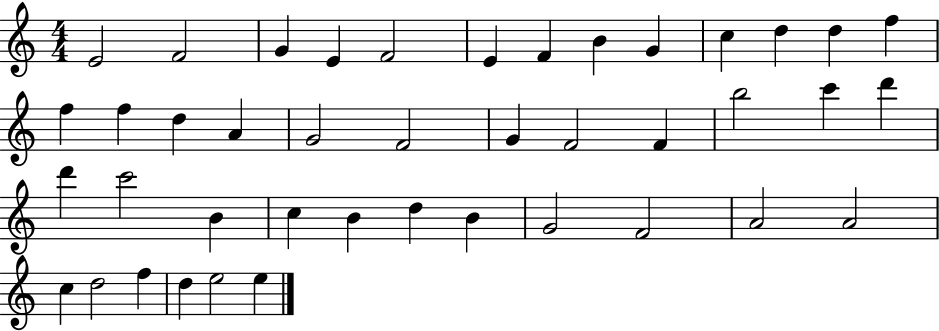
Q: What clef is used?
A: treble